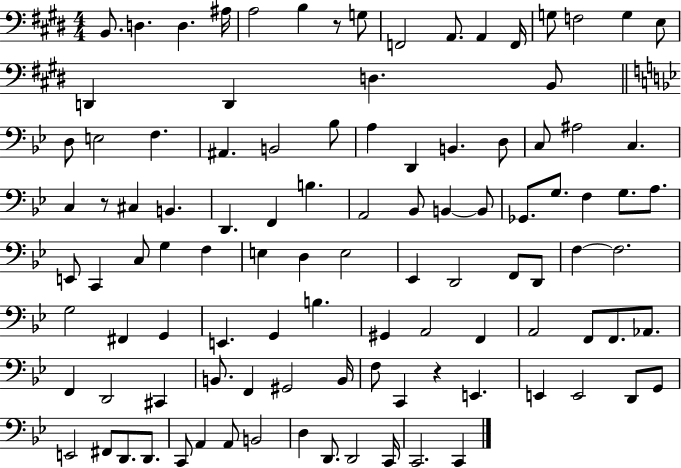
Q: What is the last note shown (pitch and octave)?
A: C2